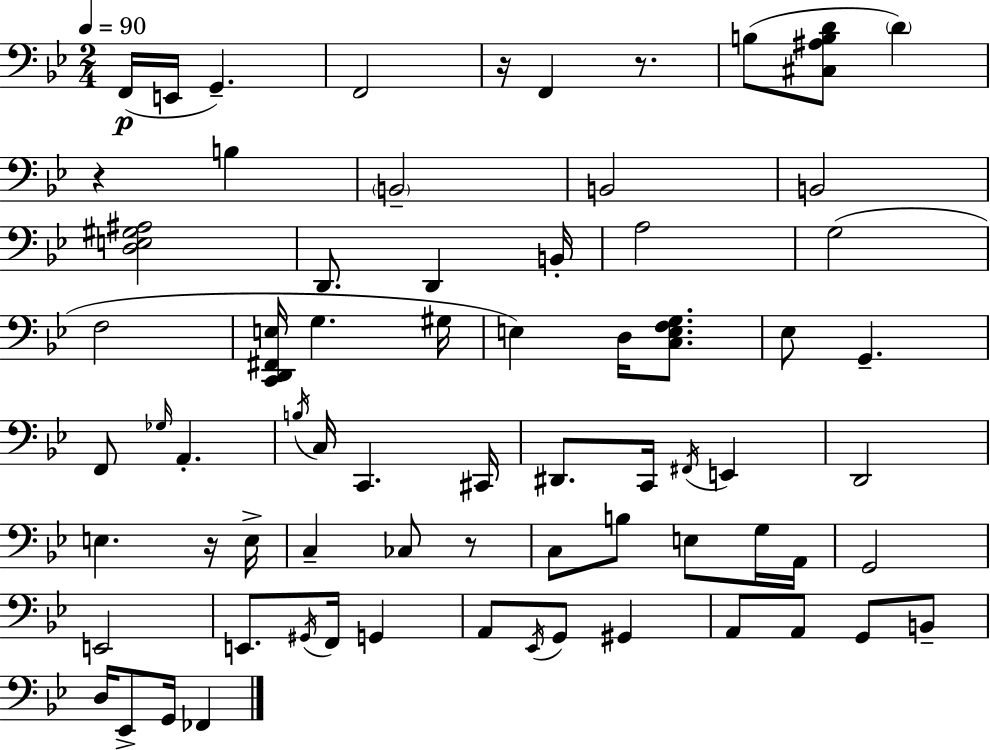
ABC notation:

X:1
T:
M:2/4
L:1/8
Q:1/4=90
K:Bb clef=bass
(!p!F,,/2 =E,,/2 !tenuto!G,,3) | F,,4 | z/2 F,,2 z3/2 | (=B, [^C,^A,=B,D] D2) |
z2 =B,2 | !tenuto!=B,,4 | =B,,4 | =B,,4 |
[D,=E,^G,^A,]4 | D,,3/2 D,,2 .=B,,/2 | A,4 | (G,4 |
F,4 | [C,,D,,^F,,=E,]/2 G,3 ^G,/2 | =E,2) D,/2 [C,=E,F,G,]3/2 | E, !tenuto!G,,3 |
F,, {_G,/2} .A,,3 | {/=B,/2} C,/2 C,,3 ^C,,/2 | ^D,,3/2 C,,/2 {/^F,,/2} =E,,2 | D,,4 |
=E,3 z/2 !accent!=E,/2 | !tenuto!C,2 _C, z | C, =B, =E, G,/2 A,,/2 | G,,4 |
=E,,4 | =E,,3/2 {/^G,,/2} F,,/2 =G,,2 | A,, {/E,,/2} G,, ^G,,2 | A,, A,, G,, !tenuto!=B,, |
D,/2 !accent!E,, G,,/2 _F,,2 |]